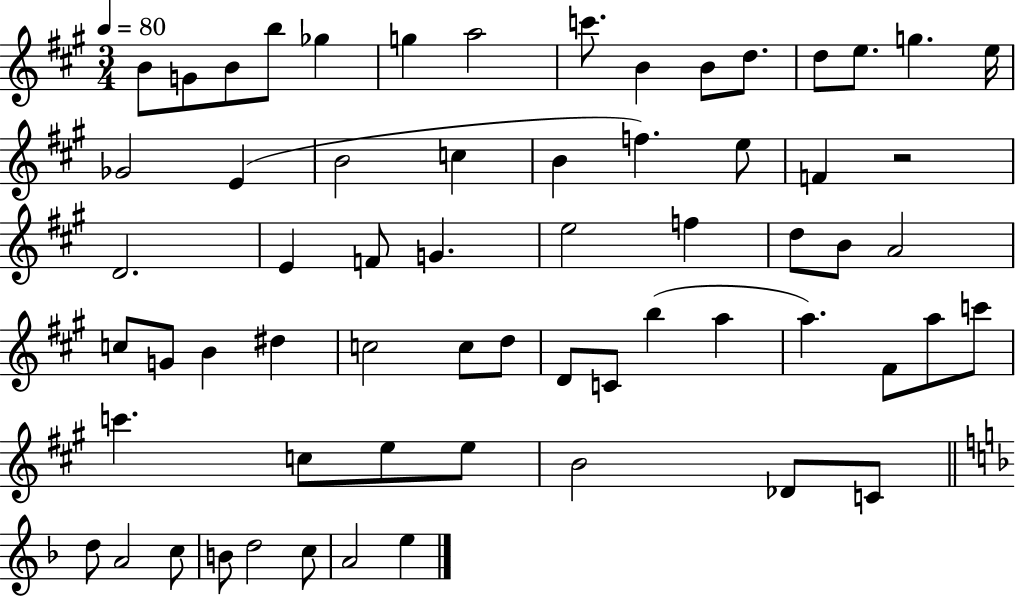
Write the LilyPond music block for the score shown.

{
  \clef treble
  \numericTimeSignature
  \time 3/4
  \key a \major
  \tempo 4 = 80
  b'8 g'8 b'8 b''8 ges''4 | g''4 a''2 | c'''8. b'4 b'8 d''8. | d''8 e''8. g''4. e''16 | \break ges'2 e'4( | b'2 c''4 | b'4 f''4.) e''8 | f'4 r2 | \break d'2. | e'4 f'8 g'4. | e''2 f''4 | d''8 b'8 a'2 | \break c''8 g'8 b'4 dis''4 | c''2 c''8 d''8 | d'8 c'8 b''4( a''4 | a''4.) fis'8 a''8 c'''8 | \break c'''4. c''8 e''8 e''8 | b'2 des'8 c'8 | \bar "||" \break \key f \major d''8 a'2 c''8 | b'8 d''2 c''8 | a'2 e''4 | \bar "|."
}